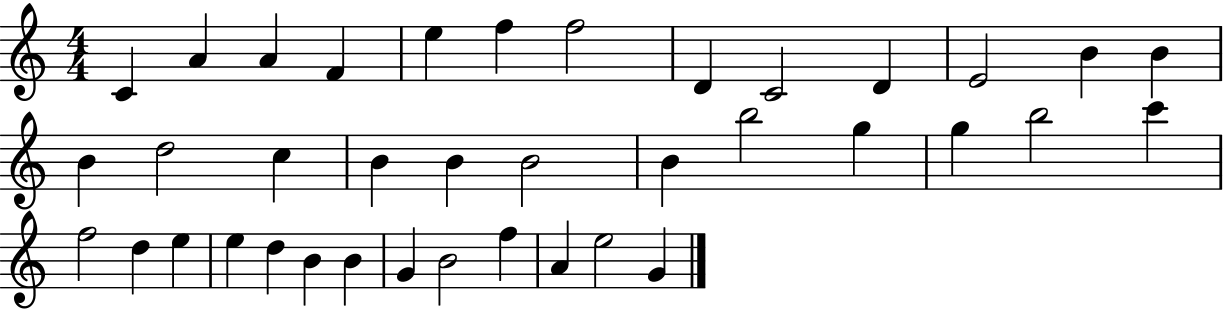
C4/q A4/q A4/q F4/q E5/q F5/q F5/h D4/q C4/h D4/q E4/h B4/q B4/q B4/q D5/h C5/q B4/q B4/q B4/h B4/q B5/h G5/q G5/q B5/h C6/q F5/h D5/q E5/q E5/q D5/q B4/q B4/q G4/q B4/h F5/q A4/q E5/h G4/q